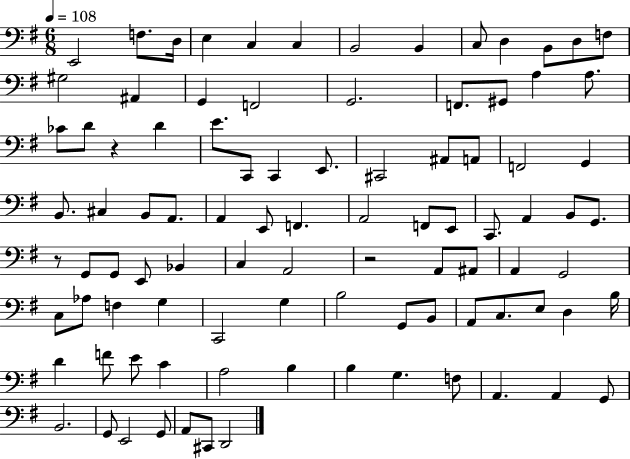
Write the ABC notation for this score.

X:1
T:
M:6/8
L:1/8
Q:1/4=108
K:G clef=bass
E,,4 =F,3/2 D,/2 | E,2 C,2 C,2 | B,,4 B,,2 | C, D,2 B,, D, =F, |
^G,4 ^A,,2 | G,,2 =F,,4 | G,,6 | =F,,3/2 ^G,, A,2 A,3/2 |
_C D z2 D2 | E3/2 C,, C,,2 E,,3/2 | ^C,,4 ^A,, =A,, | =F,,4 G,,2 |
B,,3/2 ^C,2 B,, A,,3/2 | A,,2 E,, =F,,3 | A,,4 =F,, E,, | C,,3/2 A,,2 B,, G,,3/2 |
z G,, G,, E,, _B,,2 | C,2 A,,4 | z4 A,, ^A,, | A,,2 G,,4 |
C, _A, =F,2 G,2 | C,,4 G,2 | B,4 G,, B,, | A,, C,3/2 E, D,2 B,/2 |
D2 =F E C2 | A,4 B,2 | B,2 G,3 =F, | A,,3 A,,2 G,, |
B,,6 | G,, E,,4 G,, | A,, ^C,, D,,4 |]